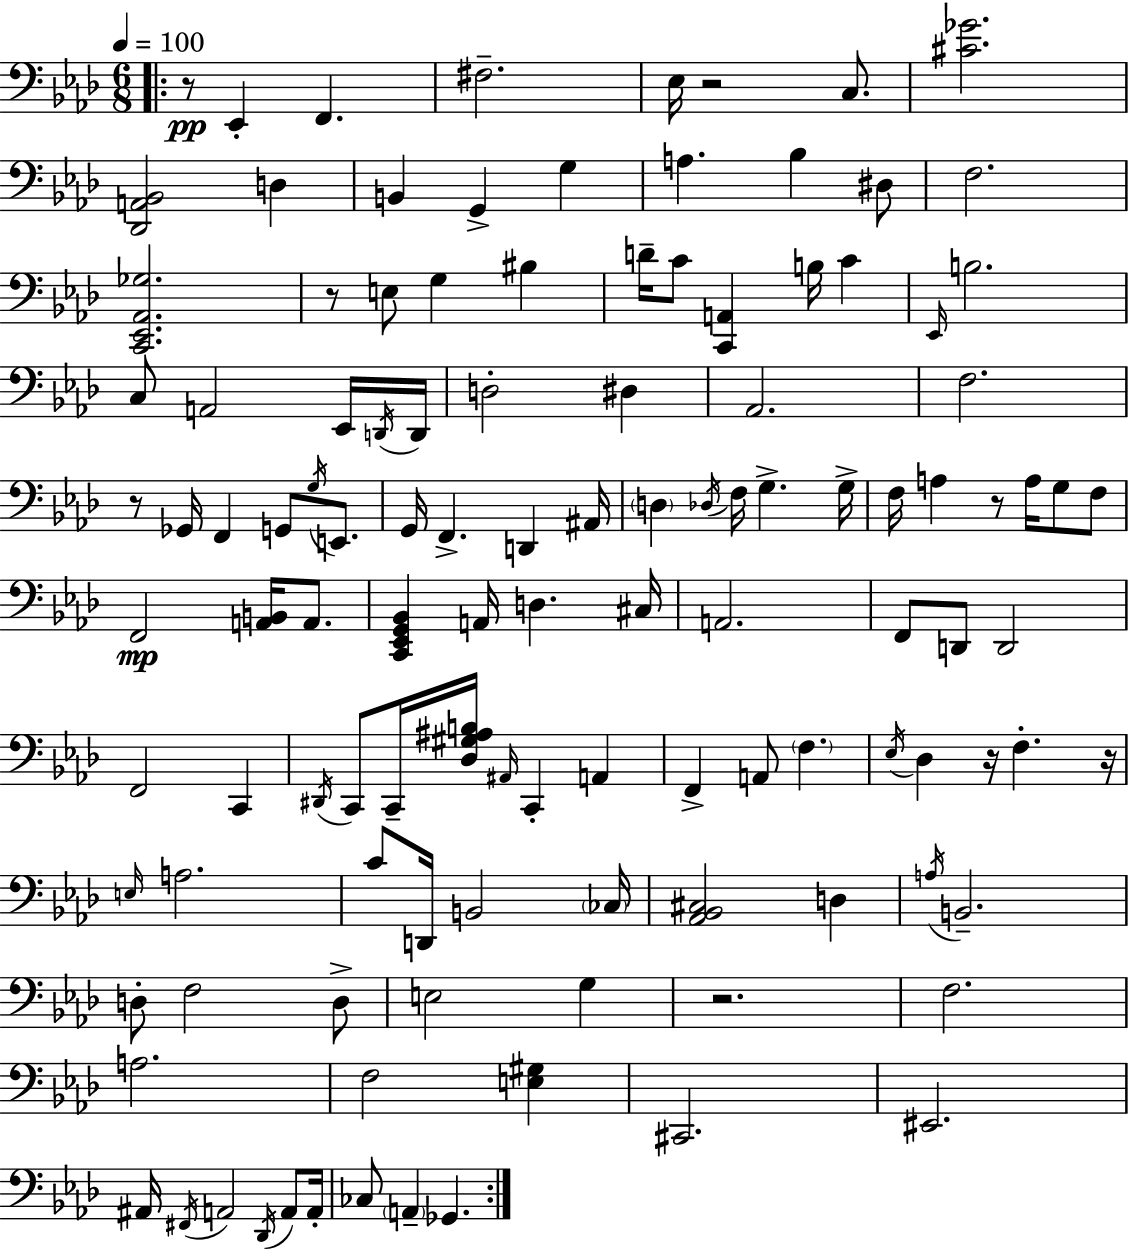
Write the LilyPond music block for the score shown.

{
  \clef bass
  \numericTimeSignature
  \time 6/8
  \key f \minor
  \tempo 4 = 100
  \repeat volta 2 { \bar ".|:" r8\pp ees,4-. f,4. | fis2.-- | ees16 r2 c8. | <cis' ges'>2. | \break <des, a, bes,>2 d4 | b,4 g,4-> g4 | a4. bes4 dis8 | f2. | \break <c, ees, aes, ges>2. | r8 e8 g4 bis4 | d'16-- c'8 <c, a,>4 b16 c'4 | \grace { ees,16 } b2. | \break c8 a,2 ees,16 \acciaccatura { d,16 } d,16 | d2-. dis4 | aes,2. | f2. | \break r8 ges,16 f,4 g,8 \acciaccatura { g16 } e,8. | g,16 f,4.-> d,4 ais,16 | \parenthesize d4 \acciaccatura { des16 } f16 g4.-> g16-> | f16 a4 r8 a16 g8 f8 | \break f,2\mp <a, b,>16 a,8. | <c, ees, g, bes,>4 a,16 d4. cis16 | a,2. | f,8 d,8 d,2 | \break f,2 c,4 | \acciaccatura { dis,16 } c,8 c,16-- <des gis ais b>16 \grace { ais,16 } c,4-. a,4 | f,4-> a,8 \parenthesize f4. | \acciaccatura { ees16 } des4 r16 f4.-. r16 | \break \grace { e16 } a2. | c'8 d,16 b,2 \parenthesize ces16 | <aes, bes, cis>2 d4 | \acciaccatura { a16 } b,2.-- | \break d8-. f2 d8-> | e2 g4 | r2. | f2. | \break a2. | f2 <e gis>4 | cis,2. | eis,2. | \break ais,16 \acciaccatura { fis,16 } a,2 \acciaccatura { des,16 } a,8 a,16-. | ces8 \parenthesize a,4-- ges,4. | }
}